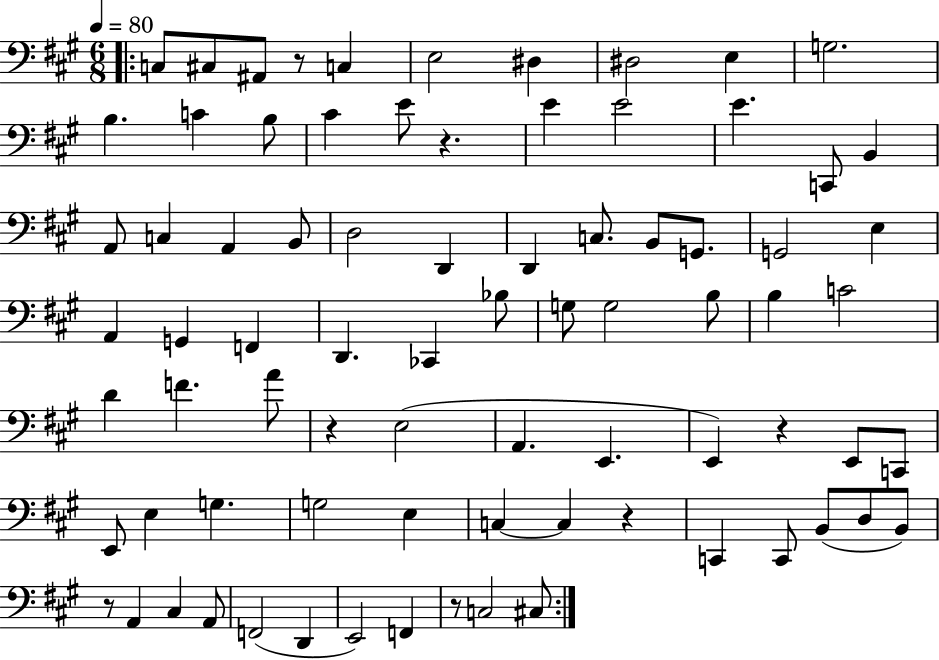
C3/e C#3/e A#2/e R/e C3/q E3/h D#3/q D#3/h E3/q G3/h. B3/q. C4/q B3/e C#4/q E4/e R/q. E4/q E4/h E4/q. C2/e B2/q A2/e C3/q A2/q B2/e D3/h D2/q D2/q C3/e. B2/e G2/e. G2/h E3/q A2/q G2/q F2/q D2/q. Cb2/q Bb3/e G3/e G3/h B3/e B3/q C4/h D4/q F4/q. A4/e R/q E3/h A2/q. E2/q. E2/q R/q E2/e C2/e E2/e E3/q G3/q. G3/h E3/q C3/q C3/q R/q C2/q C2/e B2/e D3/e B2/e R/e A2/q C#3/q A2/e F2/h D2/q E2/h F2/q R/e C3/h C#3/e